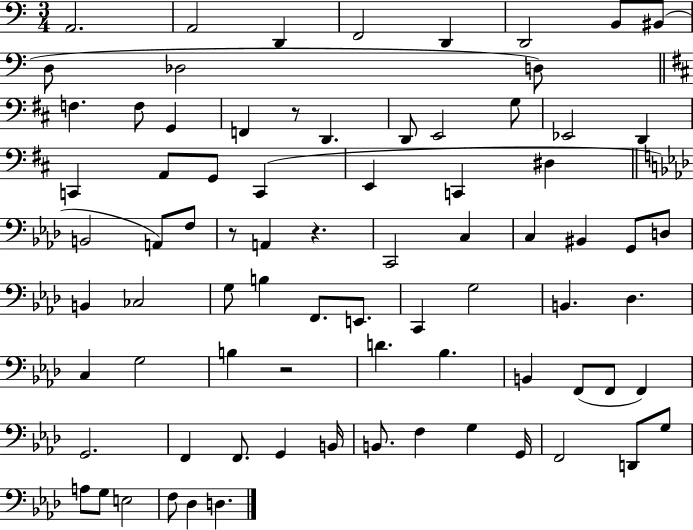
{
  \clef bass
  \numericTimeSignature
  \time 3/4
  \key c \major
  a,2. | a,2 d,4 | f,2 d,4 | d,2 b,8 bis,8( | \break d8 des2 d8) | \bar "||" \break \key d \major f4. f8 g,4 | f,4 r8 d,4. | d,8 e,2 g8 | ees,2 d,4 | \break c,4 a,8 g,8 c,4( | e,4 c,4 dis4 | \bar "||" \break \key f \minor b,2 a,8) f8 | r8 a,4 r4. | c,2 c4 | c4 bis,4 g,8 d8 | \break b,4 ces2 | g8 b4 f,8. e,8. | c,4 g2 | b,4. des4. | \break c4 g2 | b4 r2 | d'4. bes4. | b,4 f,8( f,8 f,4) | \break g,2. | f,4 f,8. g,4 b,16 | b,8. f4 g4 g,16 | f,2 d,8 g8 | \break a8 g8 e2 | f8 des4 d4. | \bar "|."
}